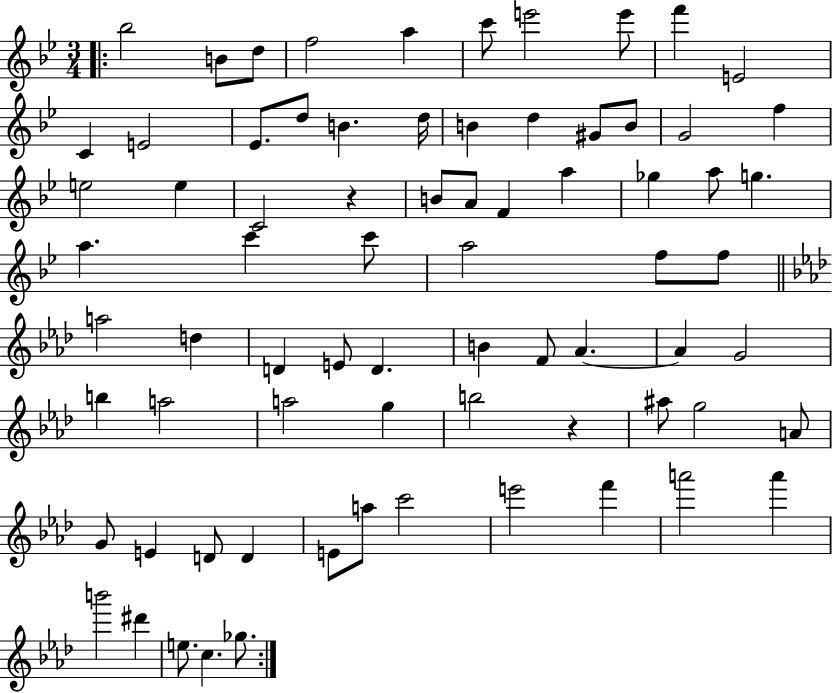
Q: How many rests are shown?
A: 2